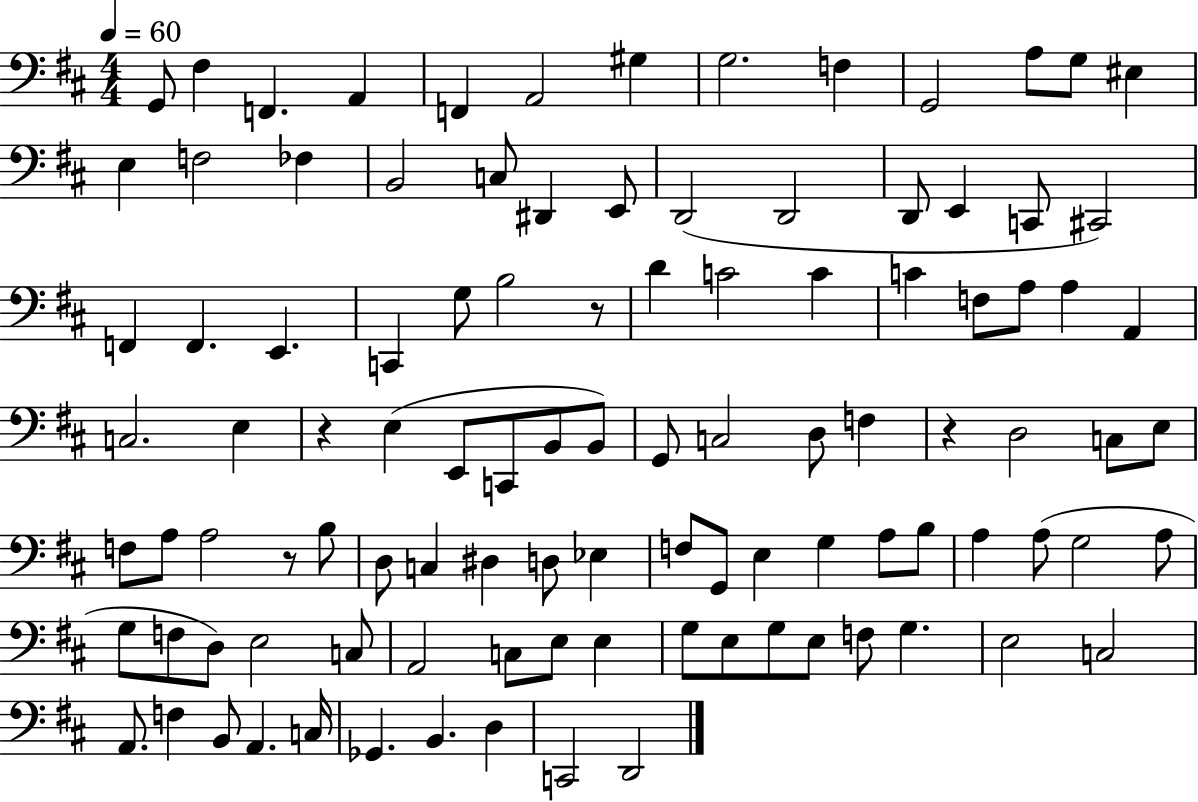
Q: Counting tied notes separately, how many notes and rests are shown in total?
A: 104